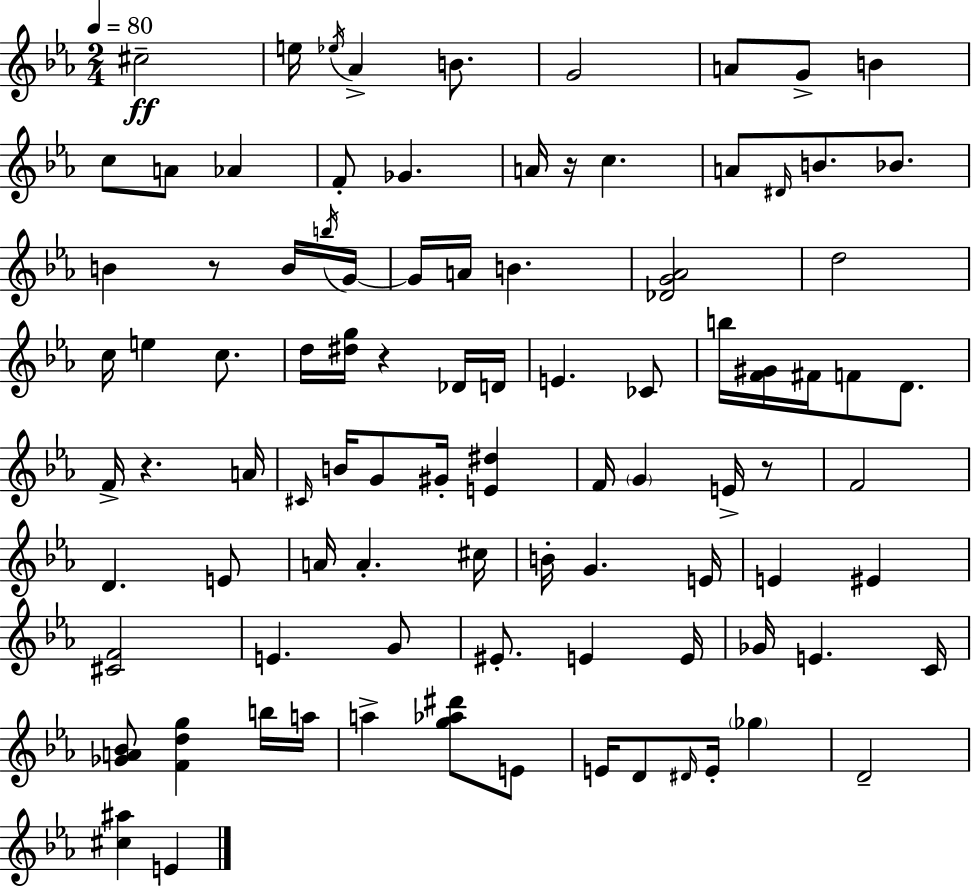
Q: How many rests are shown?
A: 5